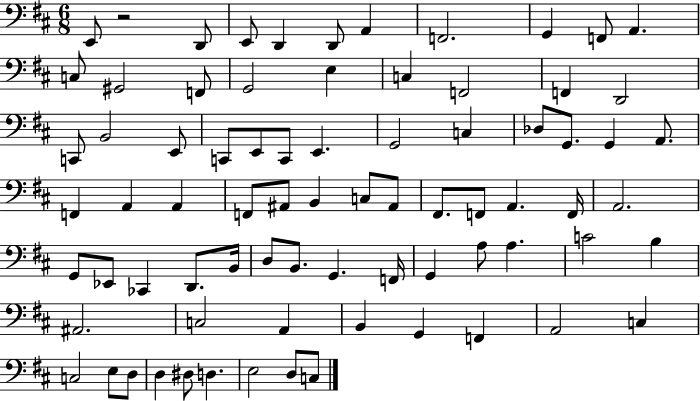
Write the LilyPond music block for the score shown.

{
  \clef bass
  \numericTimeSignature
  \time 6/8
  \key d \major
  e,8 r2 d,8 | e,8 d,4 d,8 a,4 | f,2. | g,4 f,8 a,4. | \break c8 gis,2 f,8 | g,2 e4 | c4 f,2 | f,4 d,2 | \break c,8 b,2 e,8 | c,8 e,8 c,8 e,4. | g,2 c4 | des8 g,8. g,4 a,8. | \break f,4 a,4 a,4 | f,8 ais,8 b,4 c8 ais,8 | fis,8. f,8 a,4. f,16 | a,2. | \break g,8 ees,8 ces,4 d,8. b,16 | d8 b,8. g,4. f,16 | g,4 a8 a4. | c'2 b4 | \break ais,2. | c2 a,4 | b,4 g,4 f,4 | a,2 c4 | \break c2 e8 d8 | d4 dis8 d4. | e2 d8 c8 | \bar "|."
}